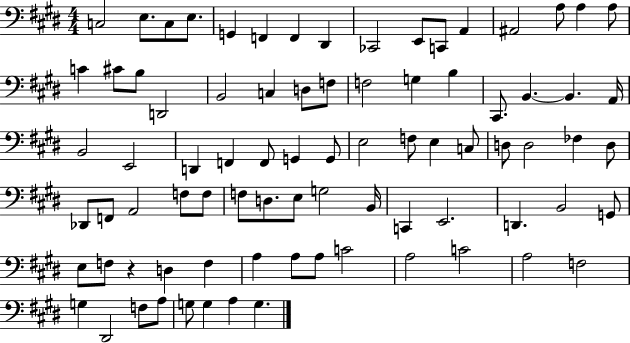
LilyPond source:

{
  \clef bass
  \numericTimeSignature
  \time 4/4
  \key e \major
  c2 e8. c8 e8. | g,4 f,4 f,4 dis,4 | ces,2 e,8 c,8 a,4 | ais,2 a8 a4 a8 | \break c'4 cis'8 b8 d,2 | b,2 c4 d8 f8 | f2 g4 b4 | cis,8. b,4.~ b,4. a,16 | \break b,2 e,2 | d,4 f,4 f,8 g,4 g,8 | e2 f8 e4 c8 | d8 d2 fes4 d8 | \break des,8 f,8 a,2 f8 f8 | f8 d8. e8 g2 b,16 | c,4 e,2. | d,4. b,2 g,8 | \break e8 f8 r4 d4 f4 | a4 a8 a8 c'2 | a2 c'2 | a2 f2 | \break g4 dis,2 f8 a8 | g8 g4 a4 g4. | \bar "|."
}